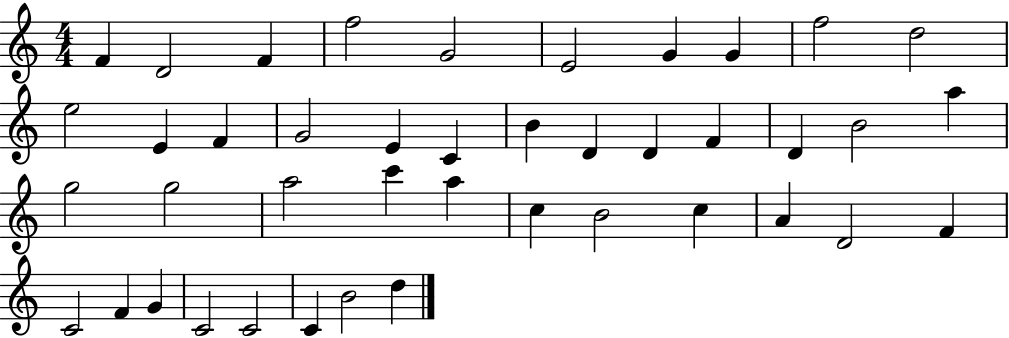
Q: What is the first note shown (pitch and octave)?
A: F4